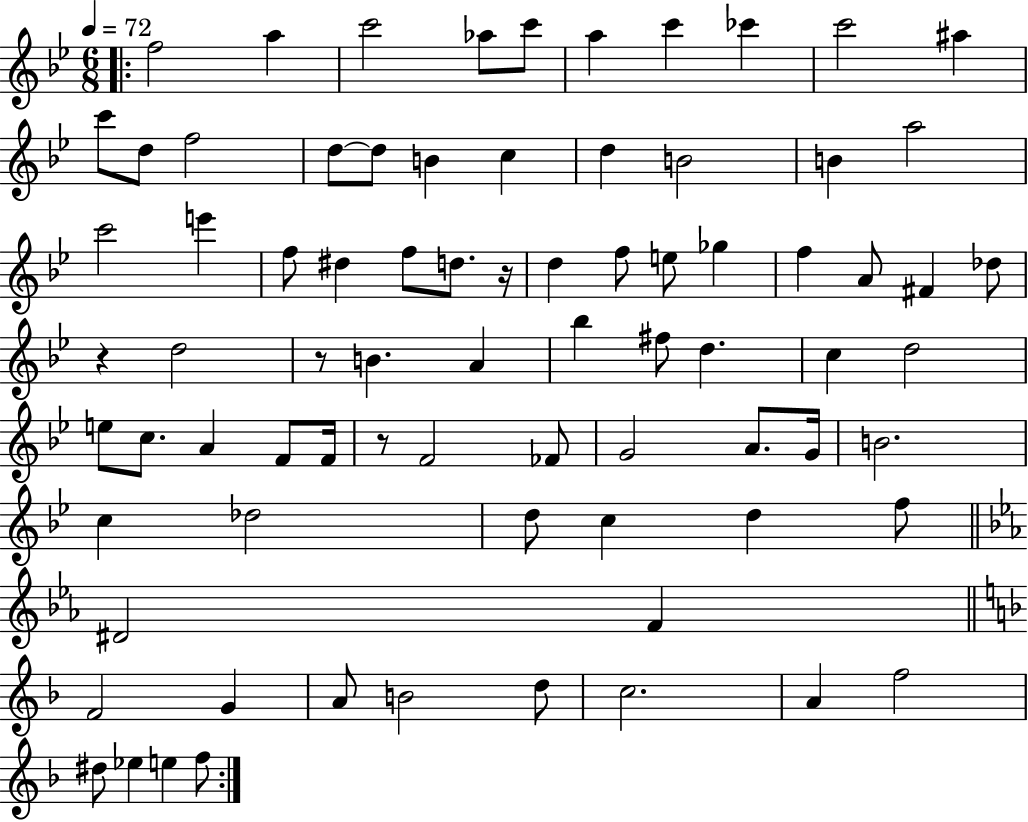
X:1
T:
M:6/8
L:1/8
Q:1/4=72
K:Bb
|: f4 a2 | c'4 _a c' | a2 c'2 _c'2 | c'4 ^a2 |
c' d f4 | d- d =B2 c2 | d2 =B4 | =B2 a4 |
c'4 =e'2 | f ^d2 f =d3/2 z/2 | d2 f =e _g2 | f2 A ^F2 _d |
z2 d4 | z =B3 A2 | b2 ^f d3 | c2 d4 |
=e c3/2 A2 F F/2 | z F4 _F | G4 A3/2 G/2 | =B6 |
c2 _d4 | d c2 d2 f ||
K:Eb
^D4 F2 ||
K:F
F4 G2 | A =B4 d | c6 | A2 f4 |
^d _e2 =e2 f :|